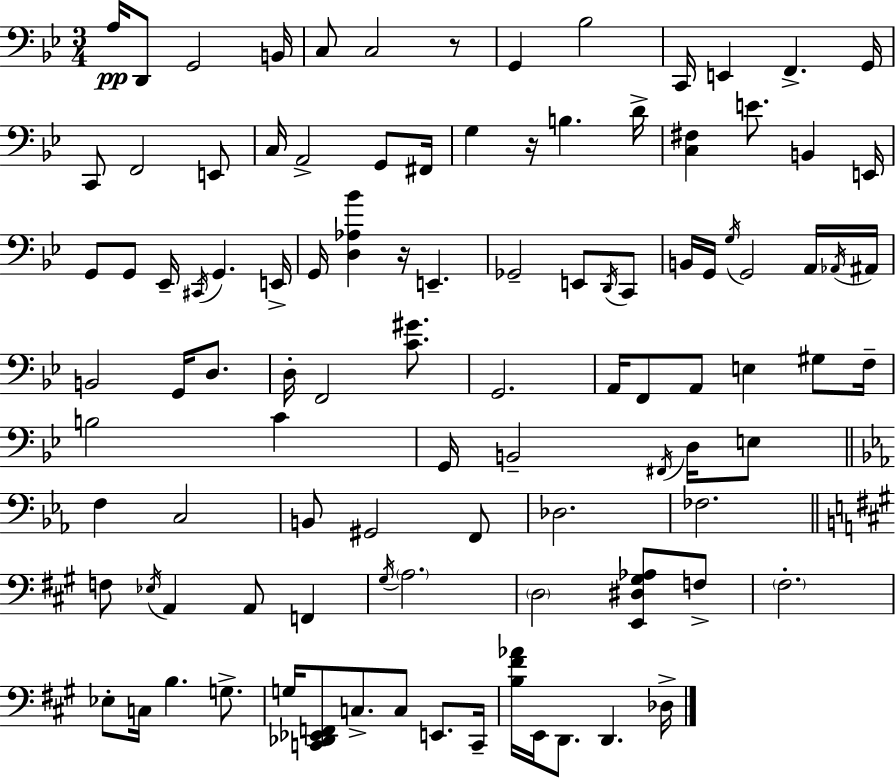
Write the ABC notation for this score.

X:1
T:
M:3/4
L:1/8
K:Bb clef=bass
!pp!A,/2 D,, G,,4 =B,,/2 | C, C,4 z | G,,2 B,4 | C,,/2 =E,,2 !accent!F,,3 G,,/2 |
C,, F,,4 =E,, | C,/2 !accent!A,,4 G,, ^F,,/2 | G,2 z/2 =B,3 !accent!D/2 | [C,^F,]2 =E3/2 =B,,2 =E,,/2 |
G,, G,, !tenuto!E,,/2 {/^C,,/2} G,,3 !accent!=E,,/2 | G,,/2 [D,_A,B]2 z/2 !tenuto!=E,,3 | !tenuto!_G,,4 =E,, {/D,,/2} C,, | =B,,/2 G,,/2 {/G,/2} G,,4 A,,/2 {/_A,,/2} ^A,,/2 |
=B,,4 G,,/2 D,3/2 | .D,/2 F,,4 [C^G]3/2 | G,,6 | A,,/2 F,, A,, =E,2 ^G, !tenuto!F,/2 |
=B,4 C2 | G,,/2 !tenuto!=B,,4 {/^F,,/2} D,/2 =E, ||
K:Eb clef=bass
F,2 C,4 | =B,, ^G,,4 F,, | _D,6 | _F,6 ||
K:A clef=bass
=F, {/_E,/2} A,,2 A,, =F,,2 | {/G,/2} A,6 | D,4 [E,,^D,G,_A,] !accent!=F, | .F,6 |
._E, =C,/2 B,3 !accent!=G,3/2 | =G,/2 [=C,,_D,,_E,,=F,,] !accent!=C,3/2 =C, =E,,3/2 !tenuto!=C,,/2 | [B,F_A]/2 E,,/2 D,,3/2 D,,3 !accent!_D,/2 |]